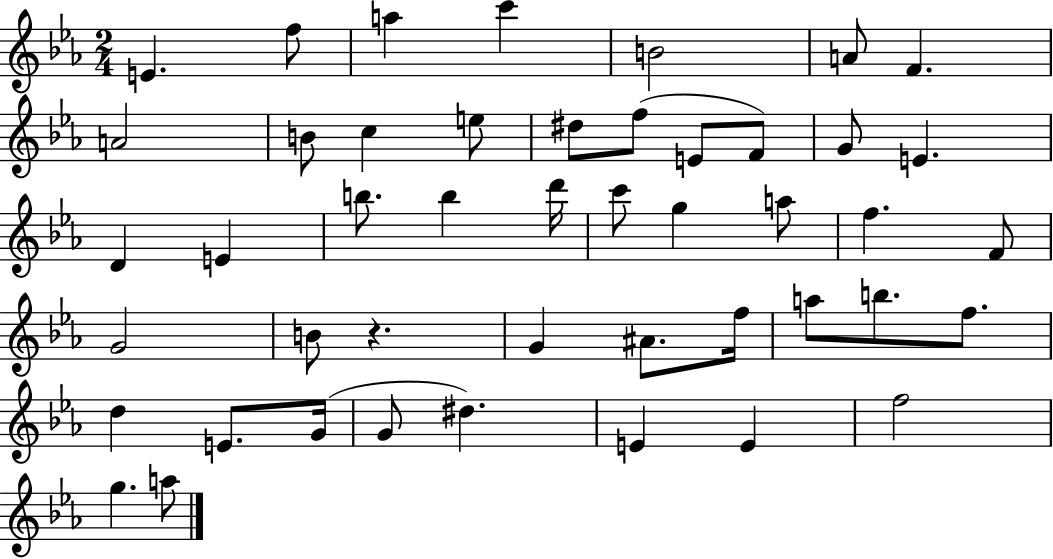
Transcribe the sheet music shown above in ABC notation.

X:1
T:
M:2/4
L:1/8
K:Eb
=E3 f | =a2 c'2 | =B4 | =A F3 |
=A4 | =B c2 =e | ^d (f =E F) | G =E3 |
D2 =E2 | =b3/2 =b2 d'/2 | c' g2 =a | f3 F |
G4 | =B z3 | G2 ^A3/2 f/2 | =a =b3/2 f3/2 |
d2 =E3/2 (G/2 | G ^d3) | =E2 =E2 | f4 |
g3 =a |]